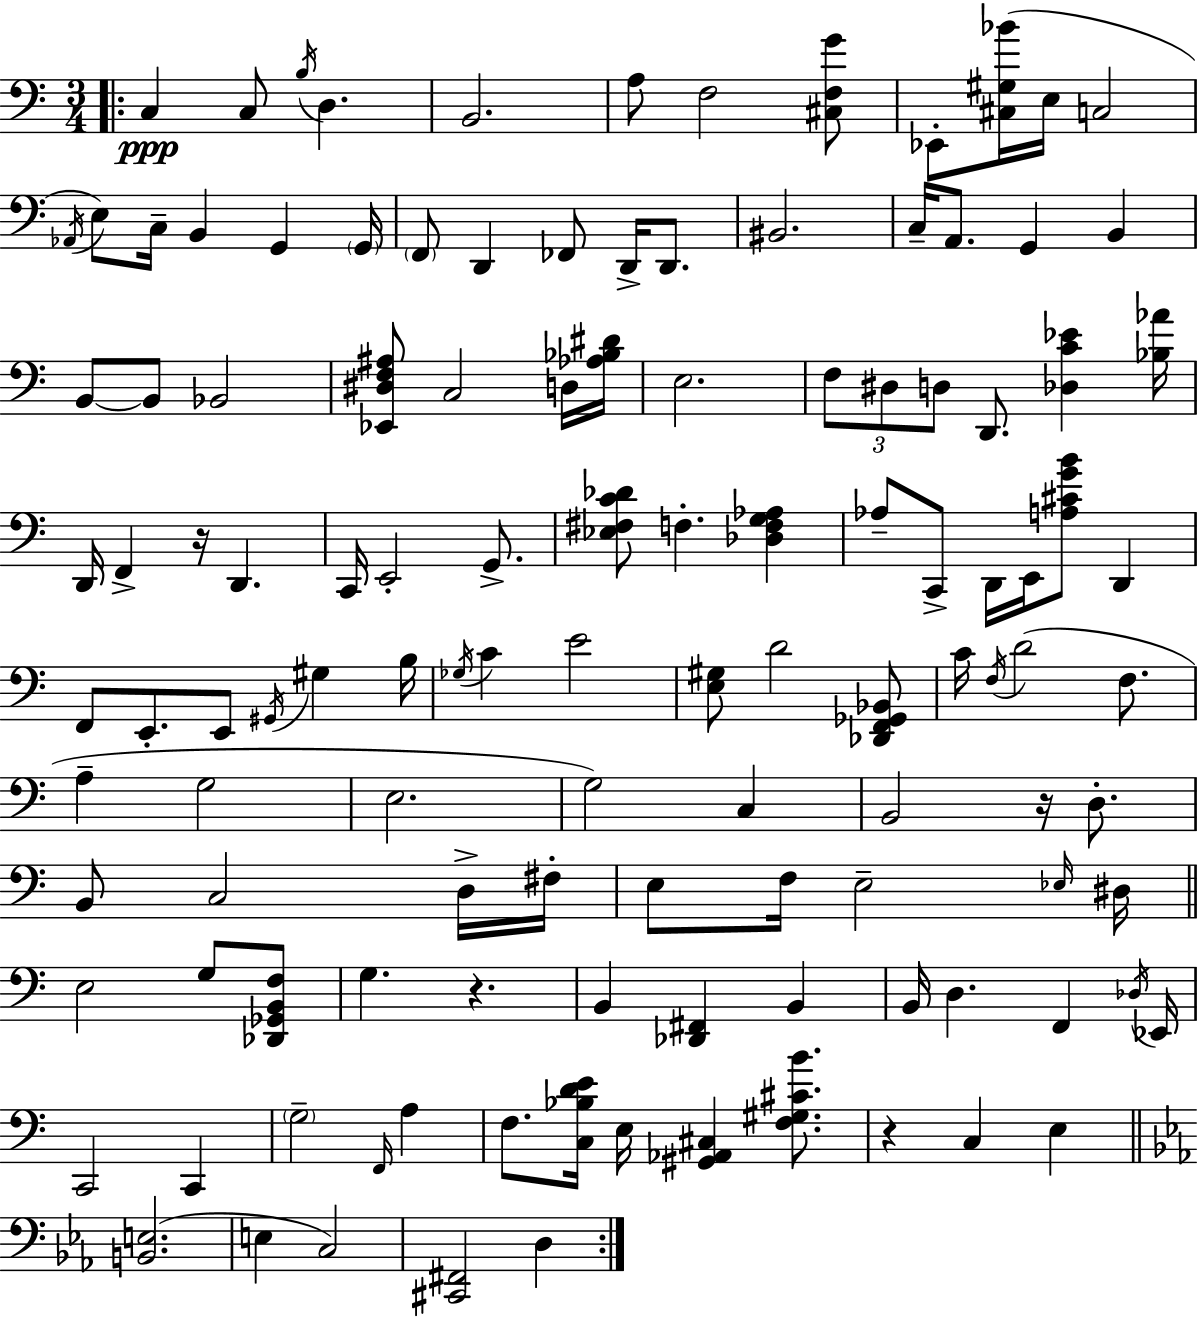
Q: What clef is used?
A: bass